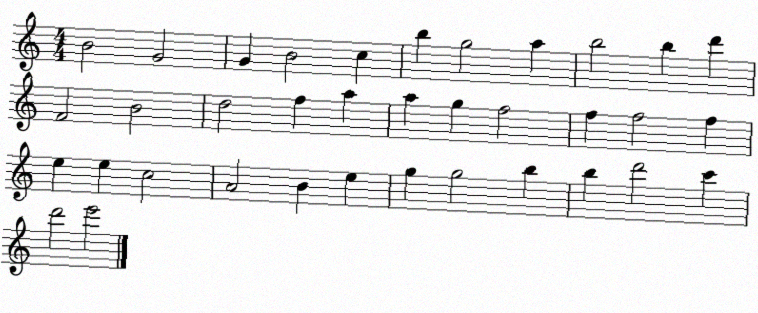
X:1
T:
M:4/4
L:1/8
K:C
B4 G4 | G2 B4 c2 | b2 g4 a2 | b4 b2 d'2 |
F4 B4 | d4 f2 a2 | a2 g2 f4 | f2 f4 f2 |
e2 e2 c4 | A4 B2 e2 | g2 g4 b2 | b2 d'4 c'2 |
d'4 e'4 |]